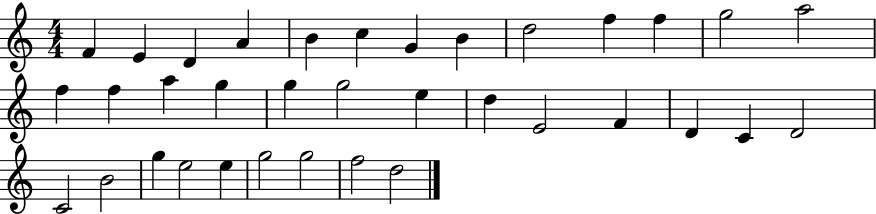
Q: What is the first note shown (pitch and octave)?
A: F4